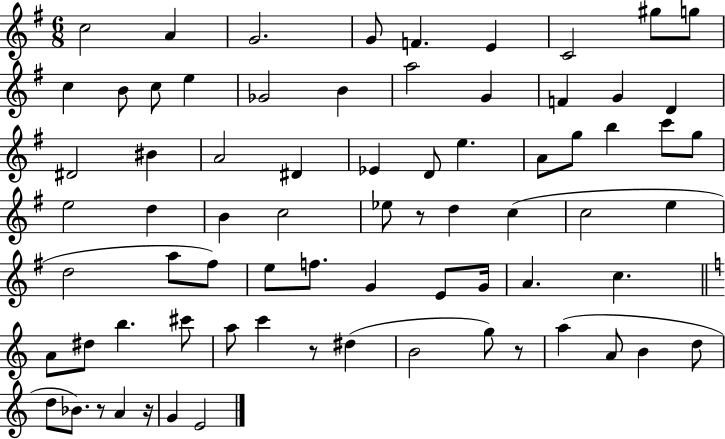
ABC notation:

X:1
T:
M:6/8
L:1/8
K:G
c4 A2 | G6 | G =F3 E2 | C4 ^g =g |
c2 B c e2 | _G4 B2 | a4 G2 | =F2 G2 D2 |
^D4 ^B2 | A4 ^D2 | _E2 D =e3 | A g b2 c' g |
e4 d2 | B2 c4 | _e z d2 (c2 | c4 e2 |
d4 a f) | e =f3/2 G2 E G/2 | A3 c3 ||
K:Am
A ^d b3 ^c' | a c'2 z (^d2 | B4 g) z | (a2 A B2 d |
d _B3/2) z A2 z/2 | G2 E4 |]